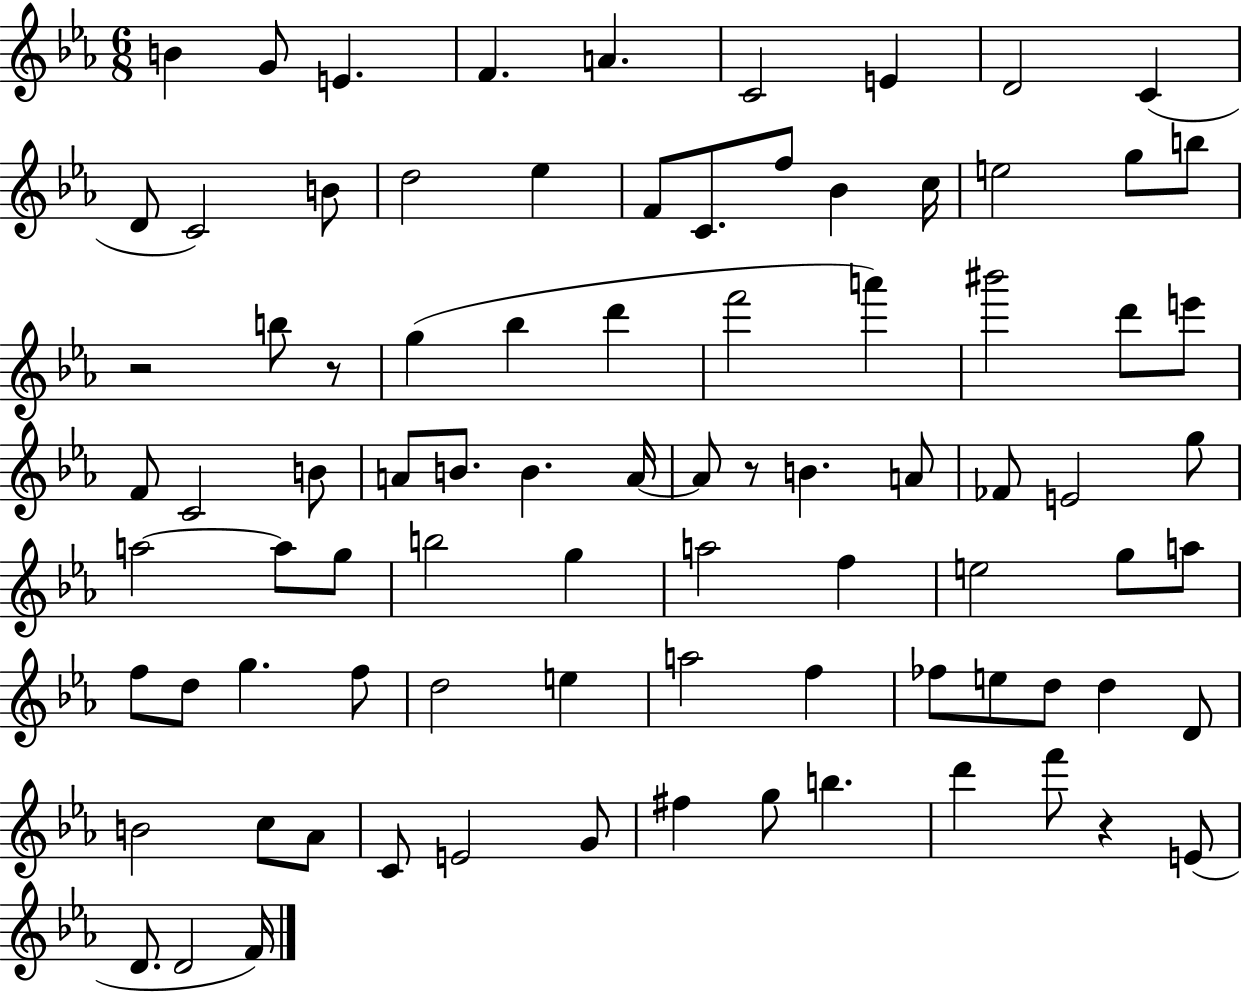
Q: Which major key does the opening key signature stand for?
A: Eb major